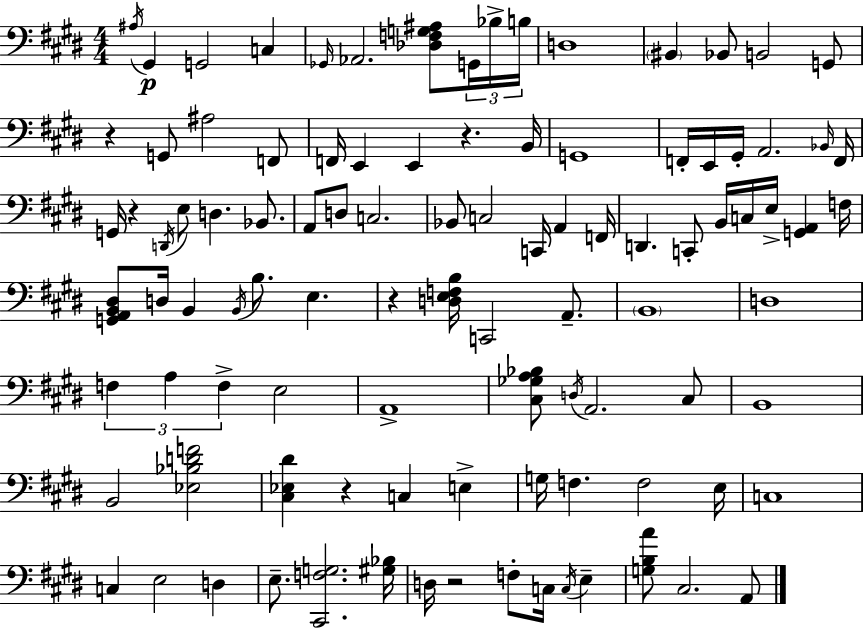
{
  \clef bass
  \numericTimeSignature
  \time 4/4
  \key e \major
  \acciaccatura { ais16 }\p gis,4 g,2 c4 | \grace { ges,16 } aes,2. <des f g ais>8 \tuplet 3/2 { g,16 bes16-> b16 } | d1 | \parenthesize bis,4 bes,8 b,2 g,8 | \break r4 g,8 ais2 f,8 | f,16 e,4 e,4 r4. b,16 | g,1 | f,16-. e,16 gis,16-. a,2. \grace { bes,16 } f,16 | \break g,16 r4 \acciaccatura { d,16 } e8 d4. bes,8. | a,8 d8 c2. | bes,8 c2 c,16 a,4 f,16 | d,4. c,8-. b,16 c16 e16-> <g, a,>4 f16 | \break <g, a, b, dis>8 d16 b,4 \acciaccatura { b,16 } b8. e4. | r4 <d e f b>16 c,2 a,8.-- | \parenthesize b,1 | d1 | \break \tuplet 3/2 { f4 a4 f4-> } e2 | a,1-> | <cis ges a bes>8 \acciaccatura { d16 } a,2. cis8 | b,1 | \break b,2 <ees bes d' f'>2 | <cis ees dis'>4 r4 c4 e4-> | g16 f4. f2 e16 | c1 | \break c4 e2 d4 | e8.-- <cis, f g>2. <gis bes>16 | d16 r2 f8-. c16 \acciaccatura { c16 } e4-- | <g b a'>8 cis2. a,8 | \break \bar "|."
}